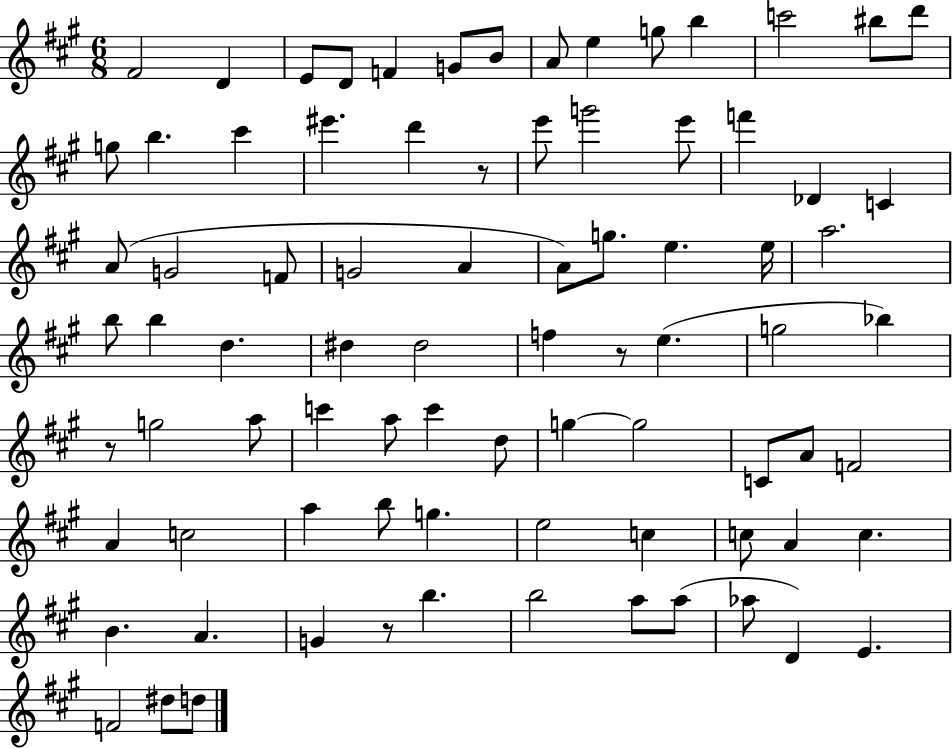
F#4/h D4/q E4/e D4/e F4/q G4/e B4/e A4/e E5/q G5/e B5/q C6/h B#5/e D6/e G5/e B5/q. C#6/q E#6/q. D6/q R/e E6/e G6/h E6/e F6/q Db4/q C4/q A4/e G4/h F4/e G4/h A4/q A4/e G5/e. E5/q. E5/s A5/h. B5/e B5/q D5/q. D#5/q D#5/h F5/q R/e E5/q. G5/h Bb5/q R/e G5/h A5/e C6/q A5/e C6/q D5/e G5/q G5/h C4/e A4/e F4/h A4/q C5/h A5/q B5/e G5/q. E5/h C5/q C5/e A4/q C5/q. B4/q. A4/q. G4/q R/e B5/q. B5/h A5/e A5/e Ab5/e D4/q E4/q. F4/h D#5/e D5/e